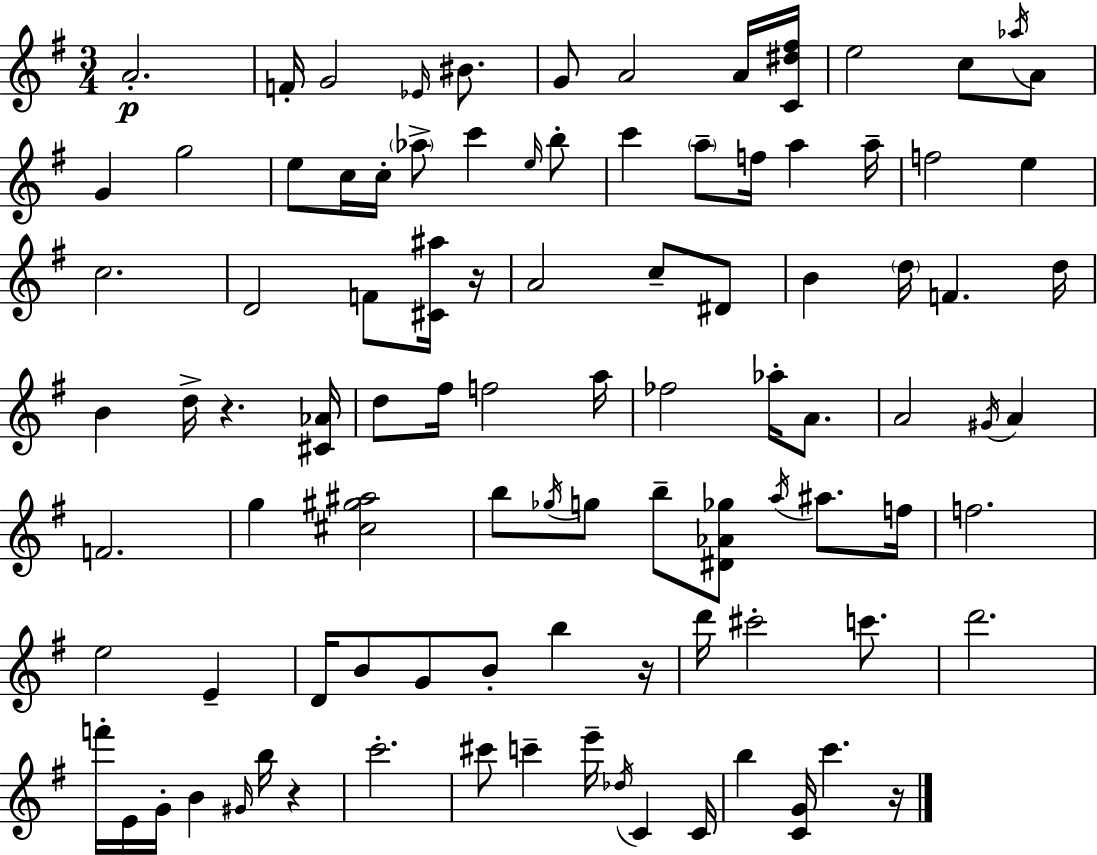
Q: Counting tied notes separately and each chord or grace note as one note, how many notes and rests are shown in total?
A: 97